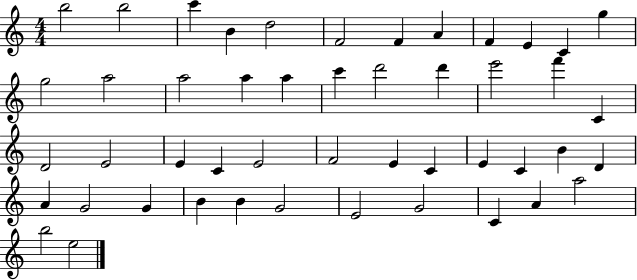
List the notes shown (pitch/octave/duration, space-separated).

B5/h B5/h C6/q B4/q D5/h F4/h F4/q A4/q F4/q E4/q C4/q G5/q G5/h A5/h A5/h A5/q A5/q C6/q D6/h D6/q E6/h F6/q C4/q D4/h E4/h E4/q C4/q E4/h F4/h E4/q C4/q E4/q C4/q B4/q D4/q A4/q G4/h G4/q B4/q B4/q G4/h E4/h G4/h C4/q A4/q A5/h B5/h E5/h